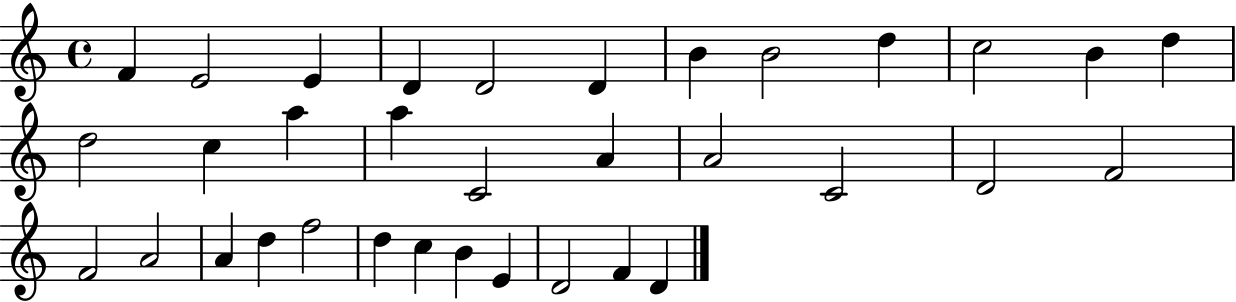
X:1
T:
M:C
L:1/8
K:C
F2 E4 E2 | D2 D4 D2 | B2 B4 d2 | c4 B2 d2 |
d4 c2 a2 | a2 C4 A2 | A4 C4 | D4 F4 |
F4 A4 | A2 d2 f4 | d2 c2 B2 E2 | D4 F2 D2 |]